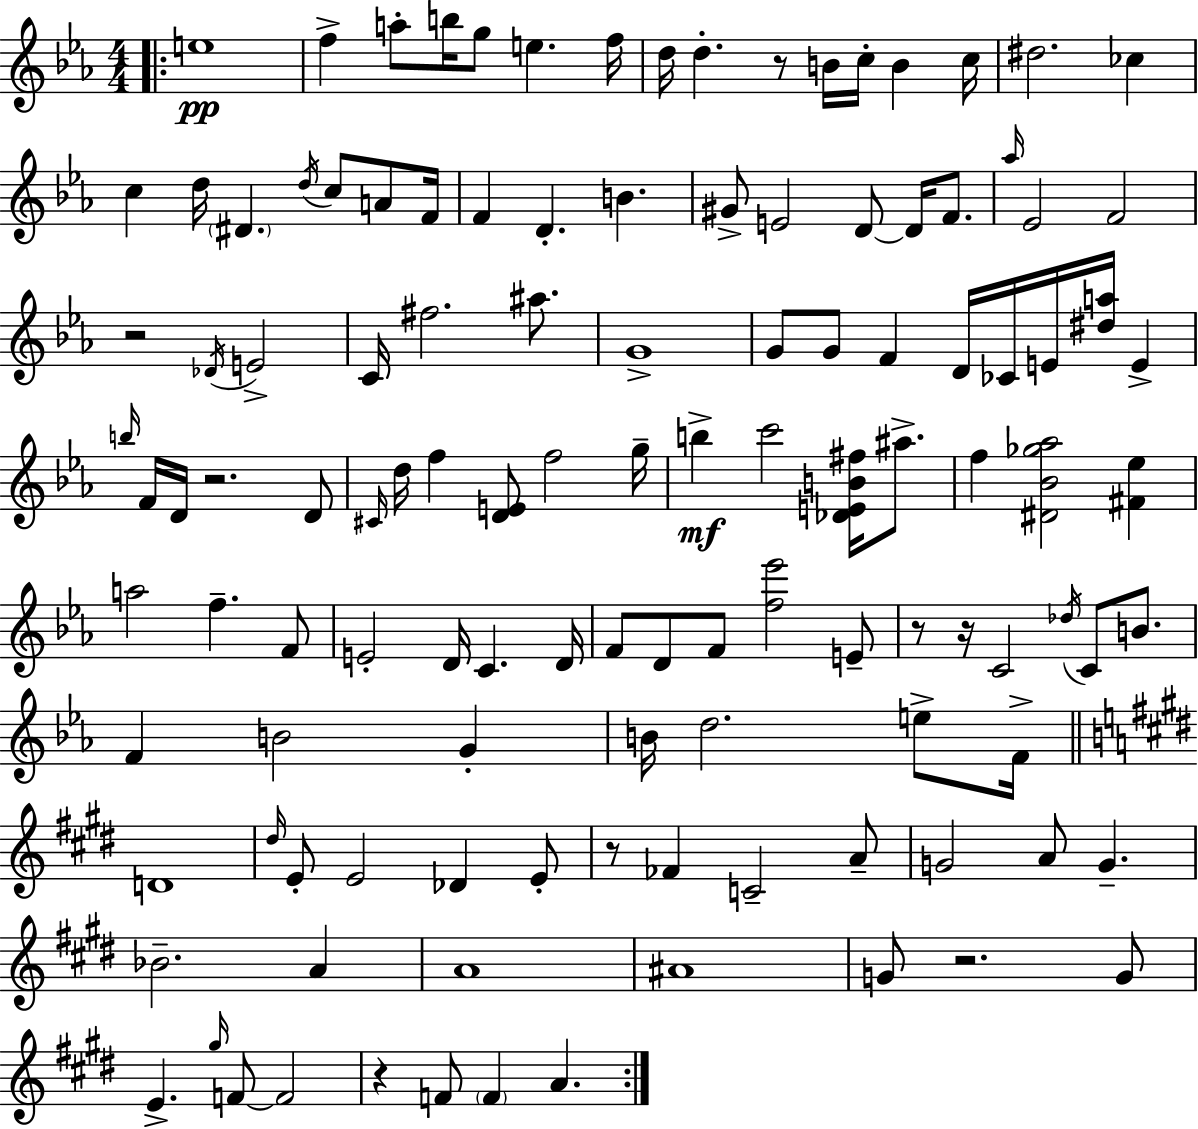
E5/w F5/q A5/e B5/s G5/e E5/q. F5/s D5/s D5/q. R/e B4/s C5/s B4/q C5/s D#5/h. Cb5/q C5/q D5/s D#4/q. {D5/s} C5/e A4/e F4/s F4/q D4/q. B4/q. G#4/e E4/h D4/e D4/s F4/e. {Ab5/s} Eb4/h F4/h R/h {Db4/s} E4/h C4/s F#5/h. A#5/e. G4/w G4/e G4/e F4/q D4/s Cb4/s E4/s [D#5,A5]/s E4/q {B5/s} F4/s D4/s R/h. D4/e {C#4/s} D5/s F5/q [D4,E4]/e F5/h G5/s B5/q C6/h [Db4,E4,B4,F#5]/s A#5/e. F5/q [D#4,Bb4,Gb5,Ab5]/h [F#4,Eb5]/q A5/h F5/q. F4/e E4/h D4/s C4/q. D4/s F4/e D4/e F4/e [F5,Eb6]/h E4/e R/e R/s C4/h {Db5/s} C4/e B4/e. F4/q B4/h G4/q B4/s D5/h. E5/e F4/s D4/w {D#5/s} E4/e E4/h Db4/q E4/e R/e Fb4/q C4/h A4/e G4/h A4/e G4/q. Bb4/h. A4/q A4/w A#4/w G4/e R/h. G4/e E4/q. {G#5/s} F4/e F4/h R/q F4/e F4/q A4/q.